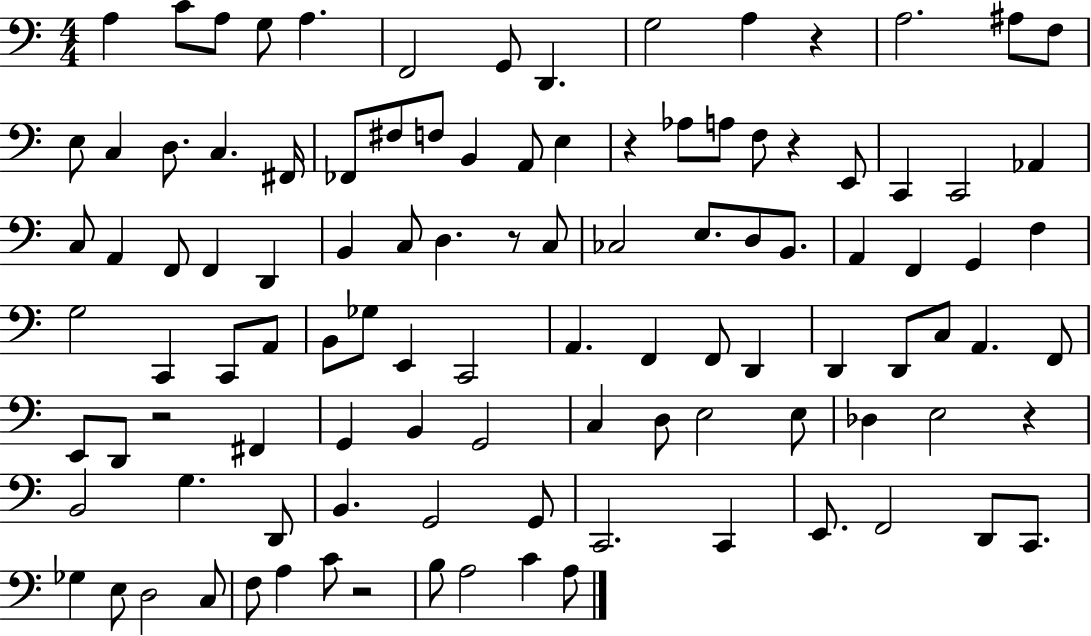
{
  \clef bass
  \numericTimeSignature
  \time 4/4
  \key c \major
  a4 c'8 a8 g8 a4. | f,2 g,8 d,4. | g2 a4 r4 | a2. ais8 f8 | \break e8 c4 d8. c4. fis,16 | fes,8 fis8 f8 b,4 a,8 e4 | r4 aes8 a8 f8 r4 e,8 | c,4 c,2 aes,4 | \break c8 a,4 f,8 f,4 d,4 | b,4 c8 d4. r8 c8 | ces2 e8. d8 b,8. | a,4 f,4 g,4 f4 | \break g2 c,4 c,8 a,8 | b,8 ges8 e,4 c,2 | a,4. f,4 f,8 d,4 | d,4 d,8 c8 a,4. f,8 | \break e,8 d,8 r2 fis,4 | g,4 b,4 g,2 | c4 d8 e2 e8 | des4 e2 r4 | \break b,2 g4. d,8 | b,4. g,2 g,8 | c,2. c,4 | e,8. f,2 d,8 c,8. | \break ges4 e8 d2 c8 | f8 a4 c'8 r2 | b8 a2 c'4 a8 | \bar "|."
}